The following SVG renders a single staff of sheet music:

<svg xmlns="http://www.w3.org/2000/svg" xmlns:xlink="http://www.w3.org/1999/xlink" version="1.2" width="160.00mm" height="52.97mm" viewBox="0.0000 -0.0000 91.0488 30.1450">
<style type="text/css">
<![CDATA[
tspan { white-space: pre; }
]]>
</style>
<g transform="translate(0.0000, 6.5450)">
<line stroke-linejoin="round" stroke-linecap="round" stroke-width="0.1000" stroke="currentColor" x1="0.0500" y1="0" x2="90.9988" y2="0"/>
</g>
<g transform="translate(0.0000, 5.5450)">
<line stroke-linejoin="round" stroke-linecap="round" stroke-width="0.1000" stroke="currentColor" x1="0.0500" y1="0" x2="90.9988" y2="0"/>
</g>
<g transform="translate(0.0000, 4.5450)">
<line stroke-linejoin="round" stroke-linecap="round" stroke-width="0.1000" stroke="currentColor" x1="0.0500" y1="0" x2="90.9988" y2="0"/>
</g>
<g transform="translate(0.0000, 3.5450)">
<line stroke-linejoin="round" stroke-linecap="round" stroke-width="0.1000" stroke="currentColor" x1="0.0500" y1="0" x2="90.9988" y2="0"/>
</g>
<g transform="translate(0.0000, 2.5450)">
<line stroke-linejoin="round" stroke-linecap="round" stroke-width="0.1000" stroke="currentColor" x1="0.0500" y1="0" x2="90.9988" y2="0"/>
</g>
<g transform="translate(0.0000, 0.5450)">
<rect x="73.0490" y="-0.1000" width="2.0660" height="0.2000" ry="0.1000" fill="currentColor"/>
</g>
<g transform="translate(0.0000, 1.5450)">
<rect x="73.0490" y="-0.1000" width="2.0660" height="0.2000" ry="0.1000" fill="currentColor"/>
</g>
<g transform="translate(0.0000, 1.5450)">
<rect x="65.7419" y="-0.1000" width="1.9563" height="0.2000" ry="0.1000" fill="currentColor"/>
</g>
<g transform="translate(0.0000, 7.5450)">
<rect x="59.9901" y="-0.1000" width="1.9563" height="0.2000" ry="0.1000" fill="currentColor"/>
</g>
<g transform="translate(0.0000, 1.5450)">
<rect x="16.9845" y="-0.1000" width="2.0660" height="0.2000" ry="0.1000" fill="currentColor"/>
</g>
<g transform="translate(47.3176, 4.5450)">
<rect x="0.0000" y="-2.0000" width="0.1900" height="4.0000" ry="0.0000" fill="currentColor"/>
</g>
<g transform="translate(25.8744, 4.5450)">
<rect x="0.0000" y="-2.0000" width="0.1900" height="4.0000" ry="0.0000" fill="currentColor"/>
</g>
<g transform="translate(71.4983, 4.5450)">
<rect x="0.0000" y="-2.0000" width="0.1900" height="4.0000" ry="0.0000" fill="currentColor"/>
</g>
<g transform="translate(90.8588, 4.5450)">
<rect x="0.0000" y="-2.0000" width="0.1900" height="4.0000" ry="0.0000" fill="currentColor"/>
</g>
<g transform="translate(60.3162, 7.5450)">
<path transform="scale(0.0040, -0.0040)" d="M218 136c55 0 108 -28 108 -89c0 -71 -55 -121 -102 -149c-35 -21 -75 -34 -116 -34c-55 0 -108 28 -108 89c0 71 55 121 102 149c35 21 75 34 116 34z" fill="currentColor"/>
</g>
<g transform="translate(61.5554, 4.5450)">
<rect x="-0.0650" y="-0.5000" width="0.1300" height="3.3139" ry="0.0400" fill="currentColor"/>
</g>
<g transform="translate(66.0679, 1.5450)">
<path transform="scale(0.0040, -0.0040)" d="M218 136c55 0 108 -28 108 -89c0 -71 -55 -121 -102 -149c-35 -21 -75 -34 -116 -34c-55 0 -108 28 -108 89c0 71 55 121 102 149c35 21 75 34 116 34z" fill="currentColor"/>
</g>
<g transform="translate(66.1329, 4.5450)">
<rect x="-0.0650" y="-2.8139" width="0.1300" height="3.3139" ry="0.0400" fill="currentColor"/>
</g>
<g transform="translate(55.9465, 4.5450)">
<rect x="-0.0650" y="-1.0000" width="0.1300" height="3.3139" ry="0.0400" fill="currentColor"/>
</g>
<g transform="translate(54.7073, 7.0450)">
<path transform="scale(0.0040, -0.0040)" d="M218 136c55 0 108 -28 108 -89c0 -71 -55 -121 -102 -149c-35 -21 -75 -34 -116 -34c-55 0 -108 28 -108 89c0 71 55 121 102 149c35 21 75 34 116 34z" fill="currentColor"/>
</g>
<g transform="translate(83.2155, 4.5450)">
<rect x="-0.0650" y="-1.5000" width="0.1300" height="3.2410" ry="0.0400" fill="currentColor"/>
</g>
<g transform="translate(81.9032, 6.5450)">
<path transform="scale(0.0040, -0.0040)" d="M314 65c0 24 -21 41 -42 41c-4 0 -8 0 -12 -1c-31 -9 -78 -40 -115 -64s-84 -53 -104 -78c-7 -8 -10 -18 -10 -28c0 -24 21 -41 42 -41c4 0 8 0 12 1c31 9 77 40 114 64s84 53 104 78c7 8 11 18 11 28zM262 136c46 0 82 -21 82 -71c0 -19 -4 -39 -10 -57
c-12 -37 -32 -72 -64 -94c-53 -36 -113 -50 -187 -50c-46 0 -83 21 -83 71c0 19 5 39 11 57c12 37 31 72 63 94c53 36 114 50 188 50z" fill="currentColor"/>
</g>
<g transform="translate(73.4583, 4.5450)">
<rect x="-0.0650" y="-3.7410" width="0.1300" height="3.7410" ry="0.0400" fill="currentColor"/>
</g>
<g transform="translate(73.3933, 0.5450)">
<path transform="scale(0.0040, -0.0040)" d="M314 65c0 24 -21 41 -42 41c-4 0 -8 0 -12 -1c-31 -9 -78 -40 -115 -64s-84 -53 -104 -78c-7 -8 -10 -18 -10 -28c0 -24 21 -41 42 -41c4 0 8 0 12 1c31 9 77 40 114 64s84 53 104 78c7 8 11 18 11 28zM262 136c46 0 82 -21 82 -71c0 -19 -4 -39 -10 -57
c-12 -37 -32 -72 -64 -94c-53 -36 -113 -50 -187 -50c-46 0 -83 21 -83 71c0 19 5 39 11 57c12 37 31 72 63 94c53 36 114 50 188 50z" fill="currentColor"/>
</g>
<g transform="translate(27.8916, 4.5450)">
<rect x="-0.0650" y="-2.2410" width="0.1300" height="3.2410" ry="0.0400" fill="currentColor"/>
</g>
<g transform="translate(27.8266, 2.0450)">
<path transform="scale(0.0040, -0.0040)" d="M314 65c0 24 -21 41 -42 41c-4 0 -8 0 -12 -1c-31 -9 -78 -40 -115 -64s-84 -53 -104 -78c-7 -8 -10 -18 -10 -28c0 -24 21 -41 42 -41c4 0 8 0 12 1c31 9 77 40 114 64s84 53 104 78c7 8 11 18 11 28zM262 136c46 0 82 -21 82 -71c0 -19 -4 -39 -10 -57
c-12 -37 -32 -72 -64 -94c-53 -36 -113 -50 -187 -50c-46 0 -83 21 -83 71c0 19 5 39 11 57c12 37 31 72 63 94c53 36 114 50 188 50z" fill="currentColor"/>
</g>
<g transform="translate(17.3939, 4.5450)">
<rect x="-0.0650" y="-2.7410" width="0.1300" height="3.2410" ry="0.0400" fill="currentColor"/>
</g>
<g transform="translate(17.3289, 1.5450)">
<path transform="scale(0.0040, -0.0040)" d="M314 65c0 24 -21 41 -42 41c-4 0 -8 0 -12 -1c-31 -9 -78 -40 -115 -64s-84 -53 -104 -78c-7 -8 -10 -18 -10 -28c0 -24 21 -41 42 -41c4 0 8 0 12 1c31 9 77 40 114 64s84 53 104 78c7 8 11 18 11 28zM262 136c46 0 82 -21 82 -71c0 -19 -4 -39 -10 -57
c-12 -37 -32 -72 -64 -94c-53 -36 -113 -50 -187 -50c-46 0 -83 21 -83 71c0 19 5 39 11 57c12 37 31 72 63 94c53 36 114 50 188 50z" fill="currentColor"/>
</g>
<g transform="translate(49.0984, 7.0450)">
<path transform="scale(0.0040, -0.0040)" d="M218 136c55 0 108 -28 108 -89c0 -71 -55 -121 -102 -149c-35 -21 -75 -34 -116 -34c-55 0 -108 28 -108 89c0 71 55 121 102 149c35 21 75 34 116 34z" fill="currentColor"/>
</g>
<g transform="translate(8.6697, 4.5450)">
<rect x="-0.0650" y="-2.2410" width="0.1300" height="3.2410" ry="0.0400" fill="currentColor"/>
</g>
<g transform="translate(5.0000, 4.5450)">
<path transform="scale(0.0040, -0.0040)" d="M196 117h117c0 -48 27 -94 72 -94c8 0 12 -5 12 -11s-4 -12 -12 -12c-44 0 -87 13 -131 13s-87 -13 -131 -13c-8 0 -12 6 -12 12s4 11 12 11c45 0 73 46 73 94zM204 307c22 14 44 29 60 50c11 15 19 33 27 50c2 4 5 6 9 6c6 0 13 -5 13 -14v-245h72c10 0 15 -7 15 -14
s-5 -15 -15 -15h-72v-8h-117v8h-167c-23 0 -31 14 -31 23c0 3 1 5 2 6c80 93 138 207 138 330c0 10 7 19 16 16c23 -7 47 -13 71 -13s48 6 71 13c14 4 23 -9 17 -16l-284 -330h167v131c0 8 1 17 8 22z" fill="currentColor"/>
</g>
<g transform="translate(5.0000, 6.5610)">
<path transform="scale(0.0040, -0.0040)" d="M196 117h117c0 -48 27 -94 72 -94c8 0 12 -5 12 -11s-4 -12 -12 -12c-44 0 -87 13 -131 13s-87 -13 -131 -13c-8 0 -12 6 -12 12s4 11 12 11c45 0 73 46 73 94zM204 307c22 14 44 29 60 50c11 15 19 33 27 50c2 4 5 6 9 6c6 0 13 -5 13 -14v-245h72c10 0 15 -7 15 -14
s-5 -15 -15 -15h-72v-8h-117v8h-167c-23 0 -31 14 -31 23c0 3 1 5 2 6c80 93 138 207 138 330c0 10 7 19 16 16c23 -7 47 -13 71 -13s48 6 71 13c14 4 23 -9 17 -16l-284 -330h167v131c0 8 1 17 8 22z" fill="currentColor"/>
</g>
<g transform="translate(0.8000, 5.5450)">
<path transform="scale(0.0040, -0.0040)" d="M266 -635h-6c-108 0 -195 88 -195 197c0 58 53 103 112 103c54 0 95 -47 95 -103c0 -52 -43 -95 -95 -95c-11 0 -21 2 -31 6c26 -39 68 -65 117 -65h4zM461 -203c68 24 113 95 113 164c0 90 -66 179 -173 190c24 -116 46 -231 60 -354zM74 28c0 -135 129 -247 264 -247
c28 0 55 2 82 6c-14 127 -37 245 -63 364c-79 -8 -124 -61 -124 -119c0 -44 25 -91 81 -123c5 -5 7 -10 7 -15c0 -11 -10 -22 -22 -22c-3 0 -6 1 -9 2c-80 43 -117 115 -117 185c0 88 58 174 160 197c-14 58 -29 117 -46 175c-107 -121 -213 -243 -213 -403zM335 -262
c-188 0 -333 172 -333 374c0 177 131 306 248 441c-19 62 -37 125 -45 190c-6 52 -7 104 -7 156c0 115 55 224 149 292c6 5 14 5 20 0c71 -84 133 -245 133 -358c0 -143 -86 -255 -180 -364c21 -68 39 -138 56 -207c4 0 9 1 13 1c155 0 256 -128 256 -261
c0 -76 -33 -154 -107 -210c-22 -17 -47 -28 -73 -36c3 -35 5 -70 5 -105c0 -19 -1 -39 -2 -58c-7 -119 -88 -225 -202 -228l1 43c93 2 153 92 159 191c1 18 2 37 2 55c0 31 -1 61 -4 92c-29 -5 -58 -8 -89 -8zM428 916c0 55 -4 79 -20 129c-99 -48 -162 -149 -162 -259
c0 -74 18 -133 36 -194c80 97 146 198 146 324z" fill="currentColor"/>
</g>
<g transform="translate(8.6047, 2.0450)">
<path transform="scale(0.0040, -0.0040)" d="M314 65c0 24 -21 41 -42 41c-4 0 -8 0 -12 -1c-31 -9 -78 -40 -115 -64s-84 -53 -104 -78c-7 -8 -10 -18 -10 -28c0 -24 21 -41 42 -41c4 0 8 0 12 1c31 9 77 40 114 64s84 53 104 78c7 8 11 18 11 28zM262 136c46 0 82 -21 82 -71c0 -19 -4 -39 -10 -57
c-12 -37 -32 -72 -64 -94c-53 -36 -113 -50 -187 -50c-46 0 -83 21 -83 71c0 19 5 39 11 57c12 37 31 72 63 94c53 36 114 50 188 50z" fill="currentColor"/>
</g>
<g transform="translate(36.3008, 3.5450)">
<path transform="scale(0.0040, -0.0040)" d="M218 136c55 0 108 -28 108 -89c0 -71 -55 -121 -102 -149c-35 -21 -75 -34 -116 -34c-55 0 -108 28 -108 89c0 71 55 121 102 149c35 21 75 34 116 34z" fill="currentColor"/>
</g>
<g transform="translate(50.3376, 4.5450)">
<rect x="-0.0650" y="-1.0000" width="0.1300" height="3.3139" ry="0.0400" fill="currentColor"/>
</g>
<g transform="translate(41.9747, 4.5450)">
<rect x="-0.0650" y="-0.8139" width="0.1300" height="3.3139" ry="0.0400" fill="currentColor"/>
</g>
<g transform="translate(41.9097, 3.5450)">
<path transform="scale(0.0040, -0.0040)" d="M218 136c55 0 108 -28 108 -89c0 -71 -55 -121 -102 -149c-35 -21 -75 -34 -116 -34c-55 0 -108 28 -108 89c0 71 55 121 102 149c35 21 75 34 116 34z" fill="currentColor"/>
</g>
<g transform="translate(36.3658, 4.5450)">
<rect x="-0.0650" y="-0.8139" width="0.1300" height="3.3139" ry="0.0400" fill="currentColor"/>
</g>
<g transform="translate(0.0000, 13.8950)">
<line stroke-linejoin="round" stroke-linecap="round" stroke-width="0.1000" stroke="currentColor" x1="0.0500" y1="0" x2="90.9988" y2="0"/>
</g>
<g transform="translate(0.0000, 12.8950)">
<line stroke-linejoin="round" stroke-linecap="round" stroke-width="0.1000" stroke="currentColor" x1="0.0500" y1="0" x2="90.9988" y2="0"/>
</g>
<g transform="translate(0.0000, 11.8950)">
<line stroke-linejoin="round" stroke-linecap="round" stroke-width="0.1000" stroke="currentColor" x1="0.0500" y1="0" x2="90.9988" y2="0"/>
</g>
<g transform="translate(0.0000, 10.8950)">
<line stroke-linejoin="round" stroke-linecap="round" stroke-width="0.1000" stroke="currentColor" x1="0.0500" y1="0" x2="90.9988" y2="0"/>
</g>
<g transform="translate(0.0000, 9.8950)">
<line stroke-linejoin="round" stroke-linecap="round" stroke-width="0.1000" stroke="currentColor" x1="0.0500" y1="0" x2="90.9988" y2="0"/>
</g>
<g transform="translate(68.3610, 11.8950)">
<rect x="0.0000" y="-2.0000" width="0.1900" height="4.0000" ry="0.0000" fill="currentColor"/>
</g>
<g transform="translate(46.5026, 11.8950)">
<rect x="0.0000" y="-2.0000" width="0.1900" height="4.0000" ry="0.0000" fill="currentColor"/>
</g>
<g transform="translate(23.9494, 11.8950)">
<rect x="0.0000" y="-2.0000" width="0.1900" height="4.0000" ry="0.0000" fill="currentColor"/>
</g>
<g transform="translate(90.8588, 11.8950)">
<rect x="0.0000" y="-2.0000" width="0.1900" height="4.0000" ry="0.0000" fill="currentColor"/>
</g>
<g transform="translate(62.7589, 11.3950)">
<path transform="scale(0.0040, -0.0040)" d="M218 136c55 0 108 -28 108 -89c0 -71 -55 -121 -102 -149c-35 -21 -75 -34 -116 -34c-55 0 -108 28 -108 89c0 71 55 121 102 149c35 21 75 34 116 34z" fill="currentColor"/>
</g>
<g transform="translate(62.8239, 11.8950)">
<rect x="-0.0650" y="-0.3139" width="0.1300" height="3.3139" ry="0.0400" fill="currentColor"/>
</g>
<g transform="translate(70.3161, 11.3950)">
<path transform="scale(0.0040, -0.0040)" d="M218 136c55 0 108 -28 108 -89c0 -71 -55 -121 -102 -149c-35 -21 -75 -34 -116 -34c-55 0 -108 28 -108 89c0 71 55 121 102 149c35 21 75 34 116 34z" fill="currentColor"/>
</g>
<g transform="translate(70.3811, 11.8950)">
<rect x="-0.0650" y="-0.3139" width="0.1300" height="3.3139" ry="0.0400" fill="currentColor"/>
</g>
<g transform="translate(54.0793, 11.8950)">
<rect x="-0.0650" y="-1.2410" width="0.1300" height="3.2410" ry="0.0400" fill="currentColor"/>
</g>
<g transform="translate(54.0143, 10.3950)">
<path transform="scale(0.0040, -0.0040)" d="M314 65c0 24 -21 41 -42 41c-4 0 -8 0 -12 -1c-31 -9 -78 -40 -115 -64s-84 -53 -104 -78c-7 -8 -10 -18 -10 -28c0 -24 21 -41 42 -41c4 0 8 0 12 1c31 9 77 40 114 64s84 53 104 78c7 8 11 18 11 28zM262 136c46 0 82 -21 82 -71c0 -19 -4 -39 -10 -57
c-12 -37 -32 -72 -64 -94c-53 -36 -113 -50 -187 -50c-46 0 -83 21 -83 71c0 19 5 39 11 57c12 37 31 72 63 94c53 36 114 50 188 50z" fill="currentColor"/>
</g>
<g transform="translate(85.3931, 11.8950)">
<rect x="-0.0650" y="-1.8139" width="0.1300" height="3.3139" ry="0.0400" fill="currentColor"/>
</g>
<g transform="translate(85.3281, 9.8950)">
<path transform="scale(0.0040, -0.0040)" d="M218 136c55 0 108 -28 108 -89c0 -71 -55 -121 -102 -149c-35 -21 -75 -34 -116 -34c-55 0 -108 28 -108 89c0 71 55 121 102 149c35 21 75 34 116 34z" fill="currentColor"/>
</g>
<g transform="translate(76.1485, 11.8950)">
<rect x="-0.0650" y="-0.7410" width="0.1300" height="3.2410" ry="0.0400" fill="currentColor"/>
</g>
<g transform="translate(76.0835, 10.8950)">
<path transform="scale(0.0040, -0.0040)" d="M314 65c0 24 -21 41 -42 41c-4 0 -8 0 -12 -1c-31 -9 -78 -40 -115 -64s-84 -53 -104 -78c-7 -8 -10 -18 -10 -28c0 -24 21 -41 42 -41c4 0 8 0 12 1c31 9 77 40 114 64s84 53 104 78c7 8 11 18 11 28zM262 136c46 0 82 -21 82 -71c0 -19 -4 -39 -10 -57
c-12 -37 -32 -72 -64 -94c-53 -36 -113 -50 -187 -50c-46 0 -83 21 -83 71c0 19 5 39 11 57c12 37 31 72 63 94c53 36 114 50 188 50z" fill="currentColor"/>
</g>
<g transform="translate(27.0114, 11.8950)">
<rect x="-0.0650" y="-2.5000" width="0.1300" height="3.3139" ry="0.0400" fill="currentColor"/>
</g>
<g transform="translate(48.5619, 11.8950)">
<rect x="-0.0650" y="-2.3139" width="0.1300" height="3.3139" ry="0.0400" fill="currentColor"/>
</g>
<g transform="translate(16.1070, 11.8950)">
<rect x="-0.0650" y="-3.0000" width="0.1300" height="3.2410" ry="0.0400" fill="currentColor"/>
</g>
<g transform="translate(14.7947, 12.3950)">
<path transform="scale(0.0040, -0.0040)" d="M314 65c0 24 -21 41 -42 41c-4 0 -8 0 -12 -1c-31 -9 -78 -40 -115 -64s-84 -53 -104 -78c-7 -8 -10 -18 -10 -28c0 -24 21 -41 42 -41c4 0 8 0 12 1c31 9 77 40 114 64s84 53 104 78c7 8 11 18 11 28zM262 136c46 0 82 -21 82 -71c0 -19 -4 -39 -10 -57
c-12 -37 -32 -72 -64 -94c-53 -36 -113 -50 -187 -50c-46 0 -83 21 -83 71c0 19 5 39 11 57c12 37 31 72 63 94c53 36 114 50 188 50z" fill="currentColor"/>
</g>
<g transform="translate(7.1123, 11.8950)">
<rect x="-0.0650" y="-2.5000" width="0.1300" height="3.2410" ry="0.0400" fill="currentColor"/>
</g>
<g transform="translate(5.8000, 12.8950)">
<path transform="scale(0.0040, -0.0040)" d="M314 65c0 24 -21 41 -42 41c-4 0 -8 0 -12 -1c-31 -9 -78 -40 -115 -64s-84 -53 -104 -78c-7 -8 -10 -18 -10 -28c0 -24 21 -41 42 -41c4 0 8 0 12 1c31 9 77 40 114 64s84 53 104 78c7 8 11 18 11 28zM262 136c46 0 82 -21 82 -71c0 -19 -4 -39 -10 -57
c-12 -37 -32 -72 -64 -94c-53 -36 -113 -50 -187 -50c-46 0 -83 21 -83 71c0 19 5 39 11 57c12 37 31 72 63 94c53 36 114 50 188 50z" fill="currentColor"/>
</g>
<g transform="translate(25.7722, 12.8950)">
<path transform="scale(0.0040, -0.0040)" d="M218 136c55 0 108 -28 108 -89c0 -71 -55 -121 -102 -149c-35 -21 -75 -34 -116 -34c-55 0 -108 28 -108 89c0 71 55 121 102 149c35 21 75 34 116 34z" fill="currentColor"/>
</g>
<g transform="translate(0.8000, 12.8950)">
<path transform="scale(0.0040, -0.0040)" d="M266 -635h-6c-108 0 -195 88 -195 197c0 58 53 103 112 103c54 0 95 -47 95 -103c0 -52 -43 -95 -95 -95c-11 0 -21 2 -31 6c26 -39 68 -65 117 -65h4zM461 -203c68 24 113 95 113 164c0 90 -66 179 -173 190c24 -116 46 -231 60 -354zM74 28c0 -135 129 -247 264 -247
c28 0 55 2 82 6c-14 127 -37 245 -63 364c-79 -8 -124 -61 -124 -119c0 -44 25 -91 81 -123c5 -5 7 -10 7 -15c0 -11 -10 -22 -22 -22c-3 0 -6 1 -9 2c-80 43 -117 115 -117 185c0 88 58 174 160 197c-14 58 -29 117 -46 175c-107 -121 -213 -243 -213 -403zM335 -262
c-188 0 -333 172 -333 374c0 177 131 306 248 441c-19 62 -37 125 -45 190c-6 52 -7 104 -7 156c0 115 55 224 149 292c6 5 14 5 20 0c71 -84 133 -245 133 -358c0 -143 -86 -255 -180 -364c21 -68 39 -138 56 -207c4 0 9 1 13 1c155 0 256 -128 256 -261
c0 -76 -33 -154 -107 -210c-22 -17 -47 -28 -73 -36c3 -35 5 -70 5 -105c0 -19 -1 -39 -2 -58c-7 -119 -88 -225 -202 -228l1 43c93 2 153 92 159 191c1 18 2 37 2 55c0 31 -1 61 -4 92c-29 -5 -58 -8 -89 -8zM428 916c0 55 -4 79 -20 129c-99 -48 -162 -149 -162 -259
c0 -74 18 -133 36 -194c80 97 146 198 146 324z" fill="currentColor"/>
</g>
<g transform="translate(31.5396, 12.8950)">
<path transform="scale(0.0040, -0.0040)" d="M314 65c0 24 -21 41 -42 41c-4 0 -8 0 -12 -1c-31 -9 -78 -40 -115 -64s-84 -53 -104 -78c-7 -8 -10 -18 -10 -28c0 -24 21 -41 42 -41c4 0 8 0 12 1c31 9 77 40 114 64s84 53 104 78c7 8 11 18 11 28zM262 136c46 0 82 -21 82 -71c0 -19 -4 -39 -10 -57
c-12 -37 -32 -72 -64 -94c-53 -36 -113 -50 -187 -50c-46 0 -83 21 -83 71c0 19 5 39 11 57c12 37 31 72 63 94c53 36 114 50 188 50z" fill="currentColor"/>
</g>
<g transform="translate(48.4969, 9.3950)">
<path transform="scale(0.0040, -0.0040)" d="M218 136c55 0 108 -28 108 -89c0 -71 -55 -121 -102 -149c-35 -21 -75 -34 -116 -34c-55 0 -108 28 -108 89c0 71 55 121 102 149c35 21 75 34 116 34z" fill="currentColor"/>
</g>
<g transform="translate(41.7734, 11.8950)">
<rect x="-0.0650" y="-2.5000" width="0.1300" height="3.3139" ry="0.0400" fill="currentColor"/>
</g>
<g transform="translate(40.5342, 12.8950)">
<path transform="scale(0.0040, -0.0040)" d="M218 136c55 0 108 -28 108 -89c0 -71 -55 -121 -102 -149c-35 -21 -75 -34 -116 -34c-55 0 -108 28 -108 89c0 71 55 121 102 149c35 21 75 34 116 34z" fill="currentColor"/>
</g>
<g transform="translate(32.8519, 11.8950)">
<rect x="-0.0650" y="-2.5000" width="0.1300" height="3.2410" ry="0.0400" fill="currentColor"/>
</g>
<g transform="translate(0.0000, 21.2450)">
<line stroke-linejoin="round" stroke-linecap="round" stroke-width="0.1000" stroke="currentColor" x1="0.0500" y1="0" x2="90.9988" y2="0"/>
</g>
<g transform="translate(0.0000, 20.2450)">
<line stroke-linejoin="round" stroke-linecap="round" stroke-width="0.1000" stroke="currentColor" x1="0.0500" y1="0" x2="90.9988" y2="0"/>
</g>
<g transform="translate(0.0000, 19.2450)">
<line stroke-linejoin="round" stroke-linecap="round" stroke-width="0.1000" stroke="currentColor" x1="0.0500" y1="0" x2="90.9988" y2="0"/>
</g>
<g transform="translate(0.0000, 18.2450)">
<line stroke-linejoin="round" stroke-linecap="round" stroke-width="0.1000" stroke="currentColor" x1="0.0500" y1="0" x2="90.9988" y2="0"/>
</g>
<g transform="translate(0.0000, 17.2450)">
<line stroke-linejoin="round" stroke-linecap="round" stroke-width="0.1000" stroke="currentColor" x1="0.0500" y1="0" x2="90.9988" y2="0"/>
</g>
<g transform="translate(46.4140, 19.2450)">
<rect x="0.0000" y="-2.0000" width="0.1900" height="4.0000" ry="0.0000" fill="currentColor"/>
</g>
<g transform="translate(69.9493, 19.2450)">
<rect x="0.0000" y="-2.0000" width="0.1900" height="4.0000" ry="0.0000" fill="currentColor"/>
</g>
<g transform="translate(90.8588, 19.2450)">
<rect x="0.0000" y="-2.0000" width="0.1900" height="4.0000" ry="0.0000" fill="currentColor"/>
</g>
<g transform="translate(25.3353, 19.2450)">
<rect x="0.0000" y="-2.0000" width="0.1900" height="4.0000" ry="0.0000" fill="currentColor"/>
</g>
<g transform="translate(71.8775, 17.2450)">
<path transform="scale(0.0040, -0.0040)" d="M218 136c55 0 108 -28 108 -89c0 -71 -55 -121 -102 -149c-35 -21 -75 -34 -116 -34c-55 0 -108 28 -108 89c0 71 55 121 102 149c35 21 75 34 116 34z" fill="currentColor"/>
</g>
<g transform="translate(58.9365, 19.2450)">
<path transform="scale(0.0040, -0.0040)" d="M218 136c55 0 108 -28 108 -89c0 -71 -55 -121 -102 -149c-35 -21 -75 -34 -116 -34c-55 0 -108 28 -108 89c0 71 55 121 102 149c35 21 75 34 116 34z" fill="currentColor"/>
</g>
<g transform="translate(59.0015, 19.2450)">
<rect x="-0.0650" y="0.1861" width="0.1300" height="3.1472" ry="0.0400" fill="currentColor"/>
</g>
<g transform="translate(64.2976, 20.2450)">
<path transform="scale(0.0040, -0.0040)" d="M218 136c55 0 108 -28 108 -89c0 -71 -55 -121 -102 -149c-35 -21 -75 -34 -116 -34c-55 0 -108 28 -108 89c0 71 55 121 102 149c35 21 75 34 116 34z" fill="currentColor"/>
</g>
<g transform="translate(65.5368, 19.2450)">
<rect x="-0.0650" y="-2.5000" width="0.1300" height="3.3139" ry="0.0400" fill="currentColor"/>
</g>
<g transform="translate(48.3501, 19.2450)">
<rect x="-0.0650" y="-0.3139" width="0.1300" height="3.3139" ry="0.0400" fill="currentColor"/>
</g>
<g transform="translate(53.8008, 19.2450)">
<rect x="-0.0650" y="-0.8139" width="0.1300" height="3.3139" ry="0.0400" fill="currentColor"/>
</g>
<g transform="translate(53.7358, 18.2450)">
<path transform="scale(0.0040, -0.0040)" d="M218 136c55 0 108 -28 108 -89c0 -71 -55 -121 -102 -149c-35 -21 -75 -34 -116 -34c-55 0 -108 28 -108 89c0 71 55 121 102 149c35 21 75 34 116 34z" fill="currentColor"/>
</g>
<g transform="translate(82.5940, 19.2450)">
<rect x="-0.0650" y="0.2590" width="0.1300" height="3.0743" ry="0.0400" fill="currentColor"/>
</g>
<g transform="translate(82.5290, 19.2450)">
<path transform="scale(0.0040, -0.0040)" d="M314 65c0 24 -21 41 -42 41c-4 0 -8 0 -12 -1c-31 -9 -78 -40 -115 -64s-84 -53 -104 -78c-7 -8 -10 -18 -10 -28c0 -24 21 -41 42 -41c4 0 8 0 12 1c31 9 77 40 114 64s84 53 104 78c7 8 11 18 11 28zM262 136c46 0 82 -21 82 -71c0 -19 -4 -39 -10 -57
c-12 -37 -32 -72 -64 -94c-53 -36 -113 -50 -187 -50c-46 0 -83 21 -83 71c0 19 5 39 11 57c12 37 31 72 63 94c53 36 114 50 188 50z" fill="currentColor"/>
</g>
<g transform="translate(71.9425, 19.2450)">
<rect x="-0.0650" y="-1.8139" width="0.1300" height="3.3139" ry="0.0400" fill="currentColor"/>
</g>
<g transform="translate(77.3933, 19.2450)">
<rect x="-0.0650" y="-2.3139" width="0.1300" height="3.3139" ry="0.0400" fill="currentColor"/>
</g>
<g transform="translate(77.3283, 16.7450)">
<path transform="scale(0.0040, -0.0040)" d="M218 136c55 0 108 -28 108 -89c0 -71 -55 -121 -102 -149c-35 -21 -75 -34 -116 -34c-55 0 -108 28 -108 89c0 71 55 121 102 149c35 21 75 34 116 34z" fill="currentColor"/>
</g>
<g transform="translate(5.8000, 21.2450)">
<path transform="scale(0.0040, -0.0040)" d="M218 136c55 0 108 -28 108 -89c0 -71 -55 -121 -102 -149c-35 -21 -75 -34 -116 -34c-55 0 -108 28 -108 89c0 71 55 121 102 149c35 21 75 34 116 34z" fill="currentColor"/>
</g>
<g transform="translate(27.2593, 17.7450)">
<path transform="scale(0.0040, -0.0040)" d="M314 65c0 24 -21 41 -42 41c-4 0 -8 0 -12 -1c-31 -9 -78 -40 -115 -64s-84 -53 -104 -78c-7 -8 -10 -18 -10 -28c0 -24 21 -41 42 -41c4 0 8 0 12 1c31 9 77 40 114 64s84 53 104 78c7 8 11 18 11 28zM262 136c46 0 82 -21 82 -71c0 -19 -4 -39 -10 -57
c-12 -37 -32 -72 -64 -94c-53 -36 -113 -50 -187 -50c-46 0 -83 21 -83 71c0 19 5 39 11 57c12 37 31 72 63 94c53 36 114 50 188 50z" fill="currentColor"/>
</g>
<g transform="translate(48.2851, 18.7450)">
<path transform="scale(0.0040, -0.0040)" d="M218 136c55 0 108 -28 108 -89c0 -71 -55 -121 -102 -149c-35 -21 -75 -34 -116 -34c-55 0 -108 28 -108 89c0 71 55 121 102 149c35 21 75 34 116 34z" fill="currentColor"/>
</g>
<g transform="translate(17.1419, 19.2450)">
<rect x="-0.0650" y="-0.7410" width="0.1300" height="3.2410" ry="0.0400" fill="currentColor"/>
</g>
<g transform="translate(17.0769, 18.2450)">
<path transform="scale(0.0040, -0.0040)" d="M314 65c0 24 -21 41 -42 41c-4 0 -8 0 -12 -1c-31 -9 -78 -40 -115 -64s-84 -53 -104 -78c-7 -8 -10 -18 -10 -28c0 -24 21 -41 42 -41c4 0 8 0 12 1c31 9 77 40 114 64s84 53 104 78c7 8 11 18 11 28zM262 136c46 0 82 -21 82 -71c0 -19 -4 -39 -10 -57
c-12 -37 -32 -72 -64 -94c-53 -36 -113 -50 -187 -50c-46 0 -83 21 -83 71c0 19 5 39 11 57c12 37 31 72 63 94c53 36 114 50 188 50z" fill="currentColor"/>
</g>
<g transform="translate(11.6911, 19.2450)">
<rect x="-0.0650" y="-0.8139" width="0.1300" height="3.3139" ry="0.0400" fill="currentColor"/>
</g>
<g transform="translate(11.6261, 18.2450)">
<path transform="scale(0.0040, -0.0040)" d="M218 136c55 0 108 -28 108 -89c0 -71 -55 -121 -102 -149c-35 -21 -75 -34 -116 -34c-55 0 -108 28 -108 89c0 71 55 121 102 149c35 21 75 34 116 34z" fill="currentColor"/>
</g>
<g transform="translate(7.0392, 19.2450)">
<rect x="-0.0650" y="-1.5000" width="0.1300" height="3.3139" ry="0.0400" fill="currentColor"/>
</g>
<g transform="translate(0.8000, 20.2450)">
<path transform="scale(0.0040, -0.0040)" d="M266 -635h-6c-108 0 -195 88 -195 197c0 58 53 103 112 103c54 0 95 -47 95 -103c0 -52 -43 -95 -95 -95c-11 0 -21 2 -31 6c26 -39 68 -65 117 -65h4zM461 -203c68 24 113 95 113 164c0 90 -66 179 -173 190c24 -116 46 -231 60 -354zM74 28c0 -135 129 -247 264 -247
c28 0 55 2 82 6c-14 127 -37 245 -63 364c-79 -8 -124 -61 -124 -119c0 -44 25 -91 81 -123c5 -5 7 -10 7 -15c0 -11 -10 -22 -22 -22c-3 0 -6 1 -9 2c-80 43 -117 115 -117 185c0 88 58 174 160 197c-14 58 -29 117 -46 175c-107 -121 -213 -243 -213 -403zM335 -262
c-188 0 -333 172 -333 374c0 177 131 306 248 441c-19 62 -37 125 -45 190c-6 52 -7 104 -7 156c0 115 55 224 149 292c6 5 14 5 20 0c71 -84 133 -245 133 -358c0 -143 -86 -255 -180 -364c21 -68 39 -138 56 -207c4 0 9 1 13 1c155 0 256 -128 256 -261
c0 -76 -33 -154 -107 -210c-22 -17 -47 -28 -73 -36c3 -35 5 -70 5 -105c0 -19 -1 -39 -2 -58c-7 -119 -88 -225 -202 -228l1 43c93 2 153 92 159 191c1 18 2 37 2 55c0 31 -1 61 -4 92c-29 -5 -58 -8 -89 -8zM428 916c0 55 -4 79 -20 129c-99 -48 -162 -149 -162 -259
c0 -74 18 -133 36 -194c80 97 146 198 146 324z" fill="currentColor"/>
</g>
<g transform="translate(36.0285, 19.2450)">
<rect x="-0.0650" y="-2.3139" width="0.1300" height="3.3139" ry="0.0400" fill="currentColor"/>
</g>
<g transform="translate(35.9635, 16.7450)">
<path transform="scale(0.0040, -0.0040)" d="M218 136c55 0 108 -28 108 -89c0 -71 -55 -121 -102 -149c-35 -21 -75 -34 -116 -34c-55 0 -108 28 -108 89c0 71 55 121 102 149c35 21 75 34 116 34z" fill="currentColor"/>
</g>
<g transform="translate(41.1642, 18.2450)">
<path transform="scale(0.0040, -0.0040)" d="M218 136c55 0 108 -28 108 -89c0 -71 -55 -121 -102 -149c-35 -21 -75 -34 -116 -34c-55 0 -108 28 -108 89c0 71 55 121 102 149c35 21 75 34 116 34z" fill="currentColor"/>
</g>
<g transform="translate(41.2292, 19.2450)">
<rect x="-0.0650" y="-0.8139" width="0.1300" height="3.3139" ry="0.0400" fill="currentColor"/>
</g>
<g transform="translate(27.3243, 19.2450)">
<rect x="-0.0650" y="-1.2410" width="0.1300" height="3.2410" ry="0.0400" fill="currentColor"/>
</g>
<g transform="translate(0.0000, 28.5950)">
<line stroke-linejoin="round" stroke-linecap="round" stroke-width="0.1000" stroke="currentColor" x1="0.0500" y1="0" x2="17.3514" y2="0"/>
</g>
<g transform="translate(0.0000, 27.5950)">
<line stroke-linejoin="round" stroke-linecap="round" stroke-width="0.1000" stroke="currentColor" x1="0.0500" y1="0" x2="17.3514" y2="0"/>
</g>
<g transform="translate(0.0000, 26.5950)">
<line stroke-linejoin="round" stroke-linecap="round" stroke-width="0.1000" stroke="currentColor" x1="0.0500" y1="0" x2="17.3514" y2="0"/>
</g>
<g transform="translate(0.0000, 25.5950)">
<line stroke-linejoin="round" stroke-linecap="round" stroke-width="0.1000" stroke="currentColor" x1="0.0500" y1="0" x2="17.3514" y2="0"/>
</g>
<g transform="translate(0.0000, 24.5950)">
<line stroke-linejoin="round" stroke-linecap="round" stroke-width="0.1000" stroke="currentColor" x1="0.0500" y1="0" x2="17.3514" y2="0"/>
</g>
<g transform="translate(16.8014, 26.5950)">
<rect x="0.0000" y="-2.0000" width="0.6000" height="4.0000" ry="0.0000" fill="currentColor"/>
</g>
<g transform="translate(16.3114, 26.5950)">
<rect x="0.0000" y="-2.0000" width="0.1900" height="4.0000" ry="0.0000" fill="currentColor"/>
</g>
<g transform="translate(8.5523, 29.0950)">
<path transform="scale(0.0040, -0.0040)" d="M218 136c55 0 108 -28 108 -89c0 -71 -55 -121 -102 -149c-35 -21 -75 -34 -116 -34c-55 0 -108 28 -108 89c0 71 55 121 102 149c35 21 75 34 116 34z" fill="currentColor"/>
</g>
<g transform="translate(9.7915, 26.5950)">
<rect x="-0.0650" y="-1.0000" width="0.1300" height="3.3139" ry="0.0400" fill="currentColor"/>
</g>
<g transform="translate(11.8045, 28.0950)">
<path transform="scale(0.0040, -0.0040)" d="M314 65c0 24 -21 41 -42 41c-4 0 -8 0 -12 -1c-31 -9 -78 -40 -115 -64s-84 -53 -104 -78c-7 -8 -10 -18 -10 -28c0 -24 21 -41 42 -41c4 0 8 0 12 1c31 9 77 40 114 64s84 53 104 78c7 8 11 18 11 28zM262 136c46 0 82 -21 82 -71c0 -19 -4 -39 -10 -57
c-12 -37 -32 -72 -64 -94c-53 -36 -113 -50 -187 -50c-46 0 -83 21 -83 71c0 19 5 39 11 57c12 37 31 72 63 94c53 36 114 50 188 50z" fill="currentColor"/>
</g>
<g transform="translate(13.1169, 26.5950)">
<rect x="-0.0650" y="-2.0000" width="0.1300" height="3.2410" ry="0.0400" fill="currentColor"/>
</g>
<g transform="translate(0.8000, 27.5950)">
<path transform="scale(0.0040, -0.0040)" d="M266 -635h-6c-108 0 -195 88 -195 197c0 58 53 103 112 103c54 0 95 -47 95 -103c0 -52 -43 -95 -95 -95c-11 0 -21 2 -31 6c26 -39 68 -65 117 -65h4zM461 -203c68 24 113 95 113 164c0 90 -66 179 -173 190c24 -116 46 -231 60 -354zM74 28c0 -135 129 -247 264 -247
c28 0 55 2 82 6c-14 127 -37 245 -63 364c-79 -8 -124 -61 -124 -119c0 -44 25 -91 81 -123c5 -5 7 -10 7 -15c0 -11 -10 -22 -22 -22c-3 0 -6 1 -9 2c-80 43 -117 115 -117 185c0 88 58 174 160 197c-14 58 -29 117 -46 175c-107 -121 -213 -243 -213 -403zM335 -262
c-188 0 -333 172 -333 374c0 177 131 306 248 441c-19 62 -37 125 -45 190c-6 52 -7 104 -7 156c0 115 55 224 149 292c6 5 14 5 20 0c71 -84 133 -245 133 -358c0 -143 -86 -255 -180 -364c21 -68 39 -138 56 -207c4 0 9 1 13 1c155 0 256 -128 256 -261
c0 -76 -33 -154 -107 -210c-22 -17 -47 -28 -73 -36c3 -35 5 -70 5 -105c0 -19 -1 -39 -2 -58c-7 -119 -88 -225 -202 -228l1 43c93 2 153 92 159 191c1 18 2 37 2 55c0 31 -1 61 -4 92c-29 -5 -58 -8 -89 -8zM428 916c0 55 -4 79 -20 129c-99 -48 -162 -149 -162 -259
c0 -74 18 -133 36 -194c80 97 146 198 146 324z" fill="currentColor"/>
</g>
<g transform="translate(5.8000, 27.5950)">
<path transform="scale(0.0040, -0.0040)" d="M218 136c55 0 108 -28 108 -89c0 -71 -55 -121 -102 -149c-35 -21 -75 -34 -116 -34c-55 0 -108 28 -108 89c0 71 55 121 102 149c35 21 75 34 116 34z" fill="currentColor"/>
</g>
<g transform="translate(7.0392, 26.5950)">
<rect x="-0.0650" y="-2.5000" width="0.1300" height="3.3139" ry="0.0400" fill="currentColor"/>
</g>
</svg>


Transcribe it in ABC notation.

X:1
T:
M:4/4
L:1/8
K:C
g4 a4 | g4 d2 d2 | D2 D2 C2 a2 | c'4 E4 |
G4 A4 | G2 G4 G2 | g2 e4 c2 | c2 d4 f2 |
E2 d2 d4 | e4 g2 d2 | c2 d2 B2 G2 | f2 g2 B4 |
G2 D2 F4 |]